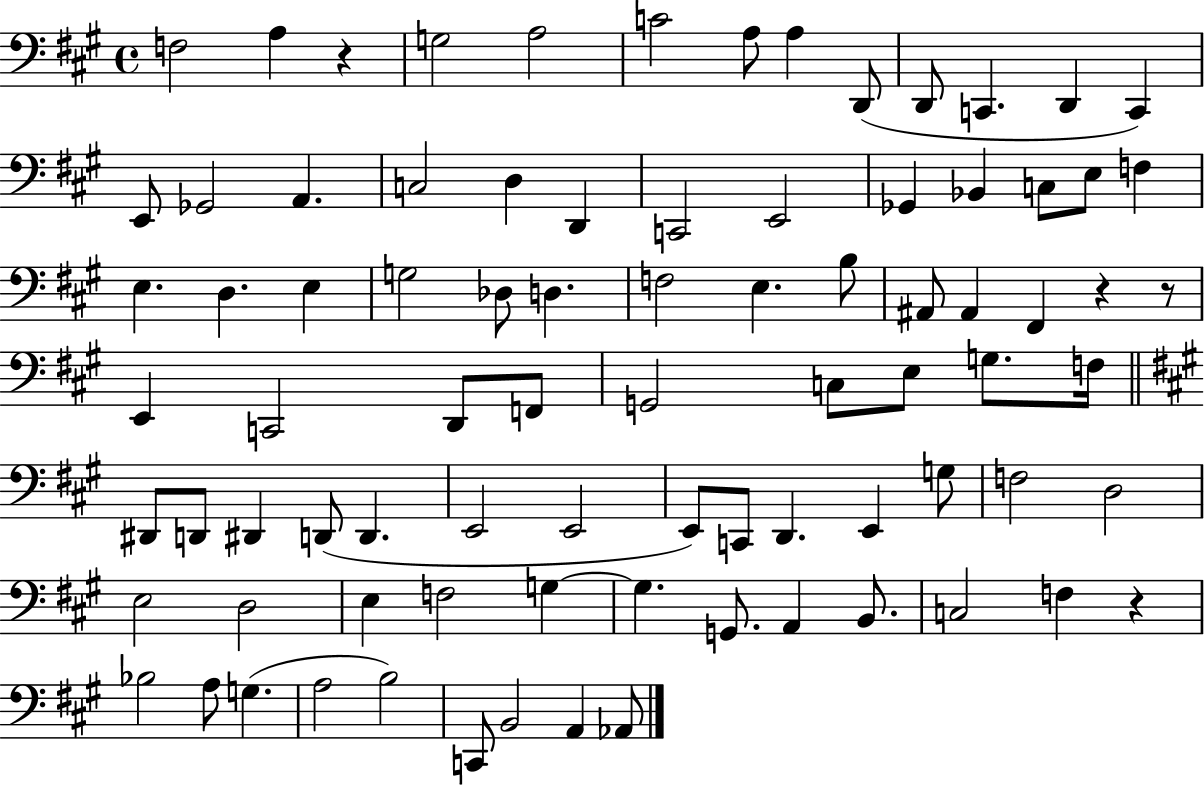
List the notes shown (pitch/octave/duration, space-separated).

F3/h A3/q R/q G3/h A3/h C4/h A3/e A3/q D2/e D2/e C2/q. D2/q C2/q E2/e Gb2/h A2/q. C3/h D3/q D2/q C2/h E2/h Gb2/q Bb2/q C3/e E3/e F3/q E3/q. D3/q. E3/q G3/h Db3/e D3/q. F3/h E3/q. B3/e A#2/e A#2/q F#2/q R/q R/e E2/q C2/h D2/e F2/e G2/h C3/e E3/e G3/e. F3/s D#2/e D2/e D#2/q D2/e D2/q. E2/h E2/h E2/e C2/e D2/q. E2/q G3/e F3/h D3/h E3/h D3/h E3/q F3/h G3/q G3/q. G2/e. A2/q B2/e. C3/h F3/q R/q Bb3/h A3/e G3/q. A3/h B3/h C2/e B2/h A2/q Ab2/e